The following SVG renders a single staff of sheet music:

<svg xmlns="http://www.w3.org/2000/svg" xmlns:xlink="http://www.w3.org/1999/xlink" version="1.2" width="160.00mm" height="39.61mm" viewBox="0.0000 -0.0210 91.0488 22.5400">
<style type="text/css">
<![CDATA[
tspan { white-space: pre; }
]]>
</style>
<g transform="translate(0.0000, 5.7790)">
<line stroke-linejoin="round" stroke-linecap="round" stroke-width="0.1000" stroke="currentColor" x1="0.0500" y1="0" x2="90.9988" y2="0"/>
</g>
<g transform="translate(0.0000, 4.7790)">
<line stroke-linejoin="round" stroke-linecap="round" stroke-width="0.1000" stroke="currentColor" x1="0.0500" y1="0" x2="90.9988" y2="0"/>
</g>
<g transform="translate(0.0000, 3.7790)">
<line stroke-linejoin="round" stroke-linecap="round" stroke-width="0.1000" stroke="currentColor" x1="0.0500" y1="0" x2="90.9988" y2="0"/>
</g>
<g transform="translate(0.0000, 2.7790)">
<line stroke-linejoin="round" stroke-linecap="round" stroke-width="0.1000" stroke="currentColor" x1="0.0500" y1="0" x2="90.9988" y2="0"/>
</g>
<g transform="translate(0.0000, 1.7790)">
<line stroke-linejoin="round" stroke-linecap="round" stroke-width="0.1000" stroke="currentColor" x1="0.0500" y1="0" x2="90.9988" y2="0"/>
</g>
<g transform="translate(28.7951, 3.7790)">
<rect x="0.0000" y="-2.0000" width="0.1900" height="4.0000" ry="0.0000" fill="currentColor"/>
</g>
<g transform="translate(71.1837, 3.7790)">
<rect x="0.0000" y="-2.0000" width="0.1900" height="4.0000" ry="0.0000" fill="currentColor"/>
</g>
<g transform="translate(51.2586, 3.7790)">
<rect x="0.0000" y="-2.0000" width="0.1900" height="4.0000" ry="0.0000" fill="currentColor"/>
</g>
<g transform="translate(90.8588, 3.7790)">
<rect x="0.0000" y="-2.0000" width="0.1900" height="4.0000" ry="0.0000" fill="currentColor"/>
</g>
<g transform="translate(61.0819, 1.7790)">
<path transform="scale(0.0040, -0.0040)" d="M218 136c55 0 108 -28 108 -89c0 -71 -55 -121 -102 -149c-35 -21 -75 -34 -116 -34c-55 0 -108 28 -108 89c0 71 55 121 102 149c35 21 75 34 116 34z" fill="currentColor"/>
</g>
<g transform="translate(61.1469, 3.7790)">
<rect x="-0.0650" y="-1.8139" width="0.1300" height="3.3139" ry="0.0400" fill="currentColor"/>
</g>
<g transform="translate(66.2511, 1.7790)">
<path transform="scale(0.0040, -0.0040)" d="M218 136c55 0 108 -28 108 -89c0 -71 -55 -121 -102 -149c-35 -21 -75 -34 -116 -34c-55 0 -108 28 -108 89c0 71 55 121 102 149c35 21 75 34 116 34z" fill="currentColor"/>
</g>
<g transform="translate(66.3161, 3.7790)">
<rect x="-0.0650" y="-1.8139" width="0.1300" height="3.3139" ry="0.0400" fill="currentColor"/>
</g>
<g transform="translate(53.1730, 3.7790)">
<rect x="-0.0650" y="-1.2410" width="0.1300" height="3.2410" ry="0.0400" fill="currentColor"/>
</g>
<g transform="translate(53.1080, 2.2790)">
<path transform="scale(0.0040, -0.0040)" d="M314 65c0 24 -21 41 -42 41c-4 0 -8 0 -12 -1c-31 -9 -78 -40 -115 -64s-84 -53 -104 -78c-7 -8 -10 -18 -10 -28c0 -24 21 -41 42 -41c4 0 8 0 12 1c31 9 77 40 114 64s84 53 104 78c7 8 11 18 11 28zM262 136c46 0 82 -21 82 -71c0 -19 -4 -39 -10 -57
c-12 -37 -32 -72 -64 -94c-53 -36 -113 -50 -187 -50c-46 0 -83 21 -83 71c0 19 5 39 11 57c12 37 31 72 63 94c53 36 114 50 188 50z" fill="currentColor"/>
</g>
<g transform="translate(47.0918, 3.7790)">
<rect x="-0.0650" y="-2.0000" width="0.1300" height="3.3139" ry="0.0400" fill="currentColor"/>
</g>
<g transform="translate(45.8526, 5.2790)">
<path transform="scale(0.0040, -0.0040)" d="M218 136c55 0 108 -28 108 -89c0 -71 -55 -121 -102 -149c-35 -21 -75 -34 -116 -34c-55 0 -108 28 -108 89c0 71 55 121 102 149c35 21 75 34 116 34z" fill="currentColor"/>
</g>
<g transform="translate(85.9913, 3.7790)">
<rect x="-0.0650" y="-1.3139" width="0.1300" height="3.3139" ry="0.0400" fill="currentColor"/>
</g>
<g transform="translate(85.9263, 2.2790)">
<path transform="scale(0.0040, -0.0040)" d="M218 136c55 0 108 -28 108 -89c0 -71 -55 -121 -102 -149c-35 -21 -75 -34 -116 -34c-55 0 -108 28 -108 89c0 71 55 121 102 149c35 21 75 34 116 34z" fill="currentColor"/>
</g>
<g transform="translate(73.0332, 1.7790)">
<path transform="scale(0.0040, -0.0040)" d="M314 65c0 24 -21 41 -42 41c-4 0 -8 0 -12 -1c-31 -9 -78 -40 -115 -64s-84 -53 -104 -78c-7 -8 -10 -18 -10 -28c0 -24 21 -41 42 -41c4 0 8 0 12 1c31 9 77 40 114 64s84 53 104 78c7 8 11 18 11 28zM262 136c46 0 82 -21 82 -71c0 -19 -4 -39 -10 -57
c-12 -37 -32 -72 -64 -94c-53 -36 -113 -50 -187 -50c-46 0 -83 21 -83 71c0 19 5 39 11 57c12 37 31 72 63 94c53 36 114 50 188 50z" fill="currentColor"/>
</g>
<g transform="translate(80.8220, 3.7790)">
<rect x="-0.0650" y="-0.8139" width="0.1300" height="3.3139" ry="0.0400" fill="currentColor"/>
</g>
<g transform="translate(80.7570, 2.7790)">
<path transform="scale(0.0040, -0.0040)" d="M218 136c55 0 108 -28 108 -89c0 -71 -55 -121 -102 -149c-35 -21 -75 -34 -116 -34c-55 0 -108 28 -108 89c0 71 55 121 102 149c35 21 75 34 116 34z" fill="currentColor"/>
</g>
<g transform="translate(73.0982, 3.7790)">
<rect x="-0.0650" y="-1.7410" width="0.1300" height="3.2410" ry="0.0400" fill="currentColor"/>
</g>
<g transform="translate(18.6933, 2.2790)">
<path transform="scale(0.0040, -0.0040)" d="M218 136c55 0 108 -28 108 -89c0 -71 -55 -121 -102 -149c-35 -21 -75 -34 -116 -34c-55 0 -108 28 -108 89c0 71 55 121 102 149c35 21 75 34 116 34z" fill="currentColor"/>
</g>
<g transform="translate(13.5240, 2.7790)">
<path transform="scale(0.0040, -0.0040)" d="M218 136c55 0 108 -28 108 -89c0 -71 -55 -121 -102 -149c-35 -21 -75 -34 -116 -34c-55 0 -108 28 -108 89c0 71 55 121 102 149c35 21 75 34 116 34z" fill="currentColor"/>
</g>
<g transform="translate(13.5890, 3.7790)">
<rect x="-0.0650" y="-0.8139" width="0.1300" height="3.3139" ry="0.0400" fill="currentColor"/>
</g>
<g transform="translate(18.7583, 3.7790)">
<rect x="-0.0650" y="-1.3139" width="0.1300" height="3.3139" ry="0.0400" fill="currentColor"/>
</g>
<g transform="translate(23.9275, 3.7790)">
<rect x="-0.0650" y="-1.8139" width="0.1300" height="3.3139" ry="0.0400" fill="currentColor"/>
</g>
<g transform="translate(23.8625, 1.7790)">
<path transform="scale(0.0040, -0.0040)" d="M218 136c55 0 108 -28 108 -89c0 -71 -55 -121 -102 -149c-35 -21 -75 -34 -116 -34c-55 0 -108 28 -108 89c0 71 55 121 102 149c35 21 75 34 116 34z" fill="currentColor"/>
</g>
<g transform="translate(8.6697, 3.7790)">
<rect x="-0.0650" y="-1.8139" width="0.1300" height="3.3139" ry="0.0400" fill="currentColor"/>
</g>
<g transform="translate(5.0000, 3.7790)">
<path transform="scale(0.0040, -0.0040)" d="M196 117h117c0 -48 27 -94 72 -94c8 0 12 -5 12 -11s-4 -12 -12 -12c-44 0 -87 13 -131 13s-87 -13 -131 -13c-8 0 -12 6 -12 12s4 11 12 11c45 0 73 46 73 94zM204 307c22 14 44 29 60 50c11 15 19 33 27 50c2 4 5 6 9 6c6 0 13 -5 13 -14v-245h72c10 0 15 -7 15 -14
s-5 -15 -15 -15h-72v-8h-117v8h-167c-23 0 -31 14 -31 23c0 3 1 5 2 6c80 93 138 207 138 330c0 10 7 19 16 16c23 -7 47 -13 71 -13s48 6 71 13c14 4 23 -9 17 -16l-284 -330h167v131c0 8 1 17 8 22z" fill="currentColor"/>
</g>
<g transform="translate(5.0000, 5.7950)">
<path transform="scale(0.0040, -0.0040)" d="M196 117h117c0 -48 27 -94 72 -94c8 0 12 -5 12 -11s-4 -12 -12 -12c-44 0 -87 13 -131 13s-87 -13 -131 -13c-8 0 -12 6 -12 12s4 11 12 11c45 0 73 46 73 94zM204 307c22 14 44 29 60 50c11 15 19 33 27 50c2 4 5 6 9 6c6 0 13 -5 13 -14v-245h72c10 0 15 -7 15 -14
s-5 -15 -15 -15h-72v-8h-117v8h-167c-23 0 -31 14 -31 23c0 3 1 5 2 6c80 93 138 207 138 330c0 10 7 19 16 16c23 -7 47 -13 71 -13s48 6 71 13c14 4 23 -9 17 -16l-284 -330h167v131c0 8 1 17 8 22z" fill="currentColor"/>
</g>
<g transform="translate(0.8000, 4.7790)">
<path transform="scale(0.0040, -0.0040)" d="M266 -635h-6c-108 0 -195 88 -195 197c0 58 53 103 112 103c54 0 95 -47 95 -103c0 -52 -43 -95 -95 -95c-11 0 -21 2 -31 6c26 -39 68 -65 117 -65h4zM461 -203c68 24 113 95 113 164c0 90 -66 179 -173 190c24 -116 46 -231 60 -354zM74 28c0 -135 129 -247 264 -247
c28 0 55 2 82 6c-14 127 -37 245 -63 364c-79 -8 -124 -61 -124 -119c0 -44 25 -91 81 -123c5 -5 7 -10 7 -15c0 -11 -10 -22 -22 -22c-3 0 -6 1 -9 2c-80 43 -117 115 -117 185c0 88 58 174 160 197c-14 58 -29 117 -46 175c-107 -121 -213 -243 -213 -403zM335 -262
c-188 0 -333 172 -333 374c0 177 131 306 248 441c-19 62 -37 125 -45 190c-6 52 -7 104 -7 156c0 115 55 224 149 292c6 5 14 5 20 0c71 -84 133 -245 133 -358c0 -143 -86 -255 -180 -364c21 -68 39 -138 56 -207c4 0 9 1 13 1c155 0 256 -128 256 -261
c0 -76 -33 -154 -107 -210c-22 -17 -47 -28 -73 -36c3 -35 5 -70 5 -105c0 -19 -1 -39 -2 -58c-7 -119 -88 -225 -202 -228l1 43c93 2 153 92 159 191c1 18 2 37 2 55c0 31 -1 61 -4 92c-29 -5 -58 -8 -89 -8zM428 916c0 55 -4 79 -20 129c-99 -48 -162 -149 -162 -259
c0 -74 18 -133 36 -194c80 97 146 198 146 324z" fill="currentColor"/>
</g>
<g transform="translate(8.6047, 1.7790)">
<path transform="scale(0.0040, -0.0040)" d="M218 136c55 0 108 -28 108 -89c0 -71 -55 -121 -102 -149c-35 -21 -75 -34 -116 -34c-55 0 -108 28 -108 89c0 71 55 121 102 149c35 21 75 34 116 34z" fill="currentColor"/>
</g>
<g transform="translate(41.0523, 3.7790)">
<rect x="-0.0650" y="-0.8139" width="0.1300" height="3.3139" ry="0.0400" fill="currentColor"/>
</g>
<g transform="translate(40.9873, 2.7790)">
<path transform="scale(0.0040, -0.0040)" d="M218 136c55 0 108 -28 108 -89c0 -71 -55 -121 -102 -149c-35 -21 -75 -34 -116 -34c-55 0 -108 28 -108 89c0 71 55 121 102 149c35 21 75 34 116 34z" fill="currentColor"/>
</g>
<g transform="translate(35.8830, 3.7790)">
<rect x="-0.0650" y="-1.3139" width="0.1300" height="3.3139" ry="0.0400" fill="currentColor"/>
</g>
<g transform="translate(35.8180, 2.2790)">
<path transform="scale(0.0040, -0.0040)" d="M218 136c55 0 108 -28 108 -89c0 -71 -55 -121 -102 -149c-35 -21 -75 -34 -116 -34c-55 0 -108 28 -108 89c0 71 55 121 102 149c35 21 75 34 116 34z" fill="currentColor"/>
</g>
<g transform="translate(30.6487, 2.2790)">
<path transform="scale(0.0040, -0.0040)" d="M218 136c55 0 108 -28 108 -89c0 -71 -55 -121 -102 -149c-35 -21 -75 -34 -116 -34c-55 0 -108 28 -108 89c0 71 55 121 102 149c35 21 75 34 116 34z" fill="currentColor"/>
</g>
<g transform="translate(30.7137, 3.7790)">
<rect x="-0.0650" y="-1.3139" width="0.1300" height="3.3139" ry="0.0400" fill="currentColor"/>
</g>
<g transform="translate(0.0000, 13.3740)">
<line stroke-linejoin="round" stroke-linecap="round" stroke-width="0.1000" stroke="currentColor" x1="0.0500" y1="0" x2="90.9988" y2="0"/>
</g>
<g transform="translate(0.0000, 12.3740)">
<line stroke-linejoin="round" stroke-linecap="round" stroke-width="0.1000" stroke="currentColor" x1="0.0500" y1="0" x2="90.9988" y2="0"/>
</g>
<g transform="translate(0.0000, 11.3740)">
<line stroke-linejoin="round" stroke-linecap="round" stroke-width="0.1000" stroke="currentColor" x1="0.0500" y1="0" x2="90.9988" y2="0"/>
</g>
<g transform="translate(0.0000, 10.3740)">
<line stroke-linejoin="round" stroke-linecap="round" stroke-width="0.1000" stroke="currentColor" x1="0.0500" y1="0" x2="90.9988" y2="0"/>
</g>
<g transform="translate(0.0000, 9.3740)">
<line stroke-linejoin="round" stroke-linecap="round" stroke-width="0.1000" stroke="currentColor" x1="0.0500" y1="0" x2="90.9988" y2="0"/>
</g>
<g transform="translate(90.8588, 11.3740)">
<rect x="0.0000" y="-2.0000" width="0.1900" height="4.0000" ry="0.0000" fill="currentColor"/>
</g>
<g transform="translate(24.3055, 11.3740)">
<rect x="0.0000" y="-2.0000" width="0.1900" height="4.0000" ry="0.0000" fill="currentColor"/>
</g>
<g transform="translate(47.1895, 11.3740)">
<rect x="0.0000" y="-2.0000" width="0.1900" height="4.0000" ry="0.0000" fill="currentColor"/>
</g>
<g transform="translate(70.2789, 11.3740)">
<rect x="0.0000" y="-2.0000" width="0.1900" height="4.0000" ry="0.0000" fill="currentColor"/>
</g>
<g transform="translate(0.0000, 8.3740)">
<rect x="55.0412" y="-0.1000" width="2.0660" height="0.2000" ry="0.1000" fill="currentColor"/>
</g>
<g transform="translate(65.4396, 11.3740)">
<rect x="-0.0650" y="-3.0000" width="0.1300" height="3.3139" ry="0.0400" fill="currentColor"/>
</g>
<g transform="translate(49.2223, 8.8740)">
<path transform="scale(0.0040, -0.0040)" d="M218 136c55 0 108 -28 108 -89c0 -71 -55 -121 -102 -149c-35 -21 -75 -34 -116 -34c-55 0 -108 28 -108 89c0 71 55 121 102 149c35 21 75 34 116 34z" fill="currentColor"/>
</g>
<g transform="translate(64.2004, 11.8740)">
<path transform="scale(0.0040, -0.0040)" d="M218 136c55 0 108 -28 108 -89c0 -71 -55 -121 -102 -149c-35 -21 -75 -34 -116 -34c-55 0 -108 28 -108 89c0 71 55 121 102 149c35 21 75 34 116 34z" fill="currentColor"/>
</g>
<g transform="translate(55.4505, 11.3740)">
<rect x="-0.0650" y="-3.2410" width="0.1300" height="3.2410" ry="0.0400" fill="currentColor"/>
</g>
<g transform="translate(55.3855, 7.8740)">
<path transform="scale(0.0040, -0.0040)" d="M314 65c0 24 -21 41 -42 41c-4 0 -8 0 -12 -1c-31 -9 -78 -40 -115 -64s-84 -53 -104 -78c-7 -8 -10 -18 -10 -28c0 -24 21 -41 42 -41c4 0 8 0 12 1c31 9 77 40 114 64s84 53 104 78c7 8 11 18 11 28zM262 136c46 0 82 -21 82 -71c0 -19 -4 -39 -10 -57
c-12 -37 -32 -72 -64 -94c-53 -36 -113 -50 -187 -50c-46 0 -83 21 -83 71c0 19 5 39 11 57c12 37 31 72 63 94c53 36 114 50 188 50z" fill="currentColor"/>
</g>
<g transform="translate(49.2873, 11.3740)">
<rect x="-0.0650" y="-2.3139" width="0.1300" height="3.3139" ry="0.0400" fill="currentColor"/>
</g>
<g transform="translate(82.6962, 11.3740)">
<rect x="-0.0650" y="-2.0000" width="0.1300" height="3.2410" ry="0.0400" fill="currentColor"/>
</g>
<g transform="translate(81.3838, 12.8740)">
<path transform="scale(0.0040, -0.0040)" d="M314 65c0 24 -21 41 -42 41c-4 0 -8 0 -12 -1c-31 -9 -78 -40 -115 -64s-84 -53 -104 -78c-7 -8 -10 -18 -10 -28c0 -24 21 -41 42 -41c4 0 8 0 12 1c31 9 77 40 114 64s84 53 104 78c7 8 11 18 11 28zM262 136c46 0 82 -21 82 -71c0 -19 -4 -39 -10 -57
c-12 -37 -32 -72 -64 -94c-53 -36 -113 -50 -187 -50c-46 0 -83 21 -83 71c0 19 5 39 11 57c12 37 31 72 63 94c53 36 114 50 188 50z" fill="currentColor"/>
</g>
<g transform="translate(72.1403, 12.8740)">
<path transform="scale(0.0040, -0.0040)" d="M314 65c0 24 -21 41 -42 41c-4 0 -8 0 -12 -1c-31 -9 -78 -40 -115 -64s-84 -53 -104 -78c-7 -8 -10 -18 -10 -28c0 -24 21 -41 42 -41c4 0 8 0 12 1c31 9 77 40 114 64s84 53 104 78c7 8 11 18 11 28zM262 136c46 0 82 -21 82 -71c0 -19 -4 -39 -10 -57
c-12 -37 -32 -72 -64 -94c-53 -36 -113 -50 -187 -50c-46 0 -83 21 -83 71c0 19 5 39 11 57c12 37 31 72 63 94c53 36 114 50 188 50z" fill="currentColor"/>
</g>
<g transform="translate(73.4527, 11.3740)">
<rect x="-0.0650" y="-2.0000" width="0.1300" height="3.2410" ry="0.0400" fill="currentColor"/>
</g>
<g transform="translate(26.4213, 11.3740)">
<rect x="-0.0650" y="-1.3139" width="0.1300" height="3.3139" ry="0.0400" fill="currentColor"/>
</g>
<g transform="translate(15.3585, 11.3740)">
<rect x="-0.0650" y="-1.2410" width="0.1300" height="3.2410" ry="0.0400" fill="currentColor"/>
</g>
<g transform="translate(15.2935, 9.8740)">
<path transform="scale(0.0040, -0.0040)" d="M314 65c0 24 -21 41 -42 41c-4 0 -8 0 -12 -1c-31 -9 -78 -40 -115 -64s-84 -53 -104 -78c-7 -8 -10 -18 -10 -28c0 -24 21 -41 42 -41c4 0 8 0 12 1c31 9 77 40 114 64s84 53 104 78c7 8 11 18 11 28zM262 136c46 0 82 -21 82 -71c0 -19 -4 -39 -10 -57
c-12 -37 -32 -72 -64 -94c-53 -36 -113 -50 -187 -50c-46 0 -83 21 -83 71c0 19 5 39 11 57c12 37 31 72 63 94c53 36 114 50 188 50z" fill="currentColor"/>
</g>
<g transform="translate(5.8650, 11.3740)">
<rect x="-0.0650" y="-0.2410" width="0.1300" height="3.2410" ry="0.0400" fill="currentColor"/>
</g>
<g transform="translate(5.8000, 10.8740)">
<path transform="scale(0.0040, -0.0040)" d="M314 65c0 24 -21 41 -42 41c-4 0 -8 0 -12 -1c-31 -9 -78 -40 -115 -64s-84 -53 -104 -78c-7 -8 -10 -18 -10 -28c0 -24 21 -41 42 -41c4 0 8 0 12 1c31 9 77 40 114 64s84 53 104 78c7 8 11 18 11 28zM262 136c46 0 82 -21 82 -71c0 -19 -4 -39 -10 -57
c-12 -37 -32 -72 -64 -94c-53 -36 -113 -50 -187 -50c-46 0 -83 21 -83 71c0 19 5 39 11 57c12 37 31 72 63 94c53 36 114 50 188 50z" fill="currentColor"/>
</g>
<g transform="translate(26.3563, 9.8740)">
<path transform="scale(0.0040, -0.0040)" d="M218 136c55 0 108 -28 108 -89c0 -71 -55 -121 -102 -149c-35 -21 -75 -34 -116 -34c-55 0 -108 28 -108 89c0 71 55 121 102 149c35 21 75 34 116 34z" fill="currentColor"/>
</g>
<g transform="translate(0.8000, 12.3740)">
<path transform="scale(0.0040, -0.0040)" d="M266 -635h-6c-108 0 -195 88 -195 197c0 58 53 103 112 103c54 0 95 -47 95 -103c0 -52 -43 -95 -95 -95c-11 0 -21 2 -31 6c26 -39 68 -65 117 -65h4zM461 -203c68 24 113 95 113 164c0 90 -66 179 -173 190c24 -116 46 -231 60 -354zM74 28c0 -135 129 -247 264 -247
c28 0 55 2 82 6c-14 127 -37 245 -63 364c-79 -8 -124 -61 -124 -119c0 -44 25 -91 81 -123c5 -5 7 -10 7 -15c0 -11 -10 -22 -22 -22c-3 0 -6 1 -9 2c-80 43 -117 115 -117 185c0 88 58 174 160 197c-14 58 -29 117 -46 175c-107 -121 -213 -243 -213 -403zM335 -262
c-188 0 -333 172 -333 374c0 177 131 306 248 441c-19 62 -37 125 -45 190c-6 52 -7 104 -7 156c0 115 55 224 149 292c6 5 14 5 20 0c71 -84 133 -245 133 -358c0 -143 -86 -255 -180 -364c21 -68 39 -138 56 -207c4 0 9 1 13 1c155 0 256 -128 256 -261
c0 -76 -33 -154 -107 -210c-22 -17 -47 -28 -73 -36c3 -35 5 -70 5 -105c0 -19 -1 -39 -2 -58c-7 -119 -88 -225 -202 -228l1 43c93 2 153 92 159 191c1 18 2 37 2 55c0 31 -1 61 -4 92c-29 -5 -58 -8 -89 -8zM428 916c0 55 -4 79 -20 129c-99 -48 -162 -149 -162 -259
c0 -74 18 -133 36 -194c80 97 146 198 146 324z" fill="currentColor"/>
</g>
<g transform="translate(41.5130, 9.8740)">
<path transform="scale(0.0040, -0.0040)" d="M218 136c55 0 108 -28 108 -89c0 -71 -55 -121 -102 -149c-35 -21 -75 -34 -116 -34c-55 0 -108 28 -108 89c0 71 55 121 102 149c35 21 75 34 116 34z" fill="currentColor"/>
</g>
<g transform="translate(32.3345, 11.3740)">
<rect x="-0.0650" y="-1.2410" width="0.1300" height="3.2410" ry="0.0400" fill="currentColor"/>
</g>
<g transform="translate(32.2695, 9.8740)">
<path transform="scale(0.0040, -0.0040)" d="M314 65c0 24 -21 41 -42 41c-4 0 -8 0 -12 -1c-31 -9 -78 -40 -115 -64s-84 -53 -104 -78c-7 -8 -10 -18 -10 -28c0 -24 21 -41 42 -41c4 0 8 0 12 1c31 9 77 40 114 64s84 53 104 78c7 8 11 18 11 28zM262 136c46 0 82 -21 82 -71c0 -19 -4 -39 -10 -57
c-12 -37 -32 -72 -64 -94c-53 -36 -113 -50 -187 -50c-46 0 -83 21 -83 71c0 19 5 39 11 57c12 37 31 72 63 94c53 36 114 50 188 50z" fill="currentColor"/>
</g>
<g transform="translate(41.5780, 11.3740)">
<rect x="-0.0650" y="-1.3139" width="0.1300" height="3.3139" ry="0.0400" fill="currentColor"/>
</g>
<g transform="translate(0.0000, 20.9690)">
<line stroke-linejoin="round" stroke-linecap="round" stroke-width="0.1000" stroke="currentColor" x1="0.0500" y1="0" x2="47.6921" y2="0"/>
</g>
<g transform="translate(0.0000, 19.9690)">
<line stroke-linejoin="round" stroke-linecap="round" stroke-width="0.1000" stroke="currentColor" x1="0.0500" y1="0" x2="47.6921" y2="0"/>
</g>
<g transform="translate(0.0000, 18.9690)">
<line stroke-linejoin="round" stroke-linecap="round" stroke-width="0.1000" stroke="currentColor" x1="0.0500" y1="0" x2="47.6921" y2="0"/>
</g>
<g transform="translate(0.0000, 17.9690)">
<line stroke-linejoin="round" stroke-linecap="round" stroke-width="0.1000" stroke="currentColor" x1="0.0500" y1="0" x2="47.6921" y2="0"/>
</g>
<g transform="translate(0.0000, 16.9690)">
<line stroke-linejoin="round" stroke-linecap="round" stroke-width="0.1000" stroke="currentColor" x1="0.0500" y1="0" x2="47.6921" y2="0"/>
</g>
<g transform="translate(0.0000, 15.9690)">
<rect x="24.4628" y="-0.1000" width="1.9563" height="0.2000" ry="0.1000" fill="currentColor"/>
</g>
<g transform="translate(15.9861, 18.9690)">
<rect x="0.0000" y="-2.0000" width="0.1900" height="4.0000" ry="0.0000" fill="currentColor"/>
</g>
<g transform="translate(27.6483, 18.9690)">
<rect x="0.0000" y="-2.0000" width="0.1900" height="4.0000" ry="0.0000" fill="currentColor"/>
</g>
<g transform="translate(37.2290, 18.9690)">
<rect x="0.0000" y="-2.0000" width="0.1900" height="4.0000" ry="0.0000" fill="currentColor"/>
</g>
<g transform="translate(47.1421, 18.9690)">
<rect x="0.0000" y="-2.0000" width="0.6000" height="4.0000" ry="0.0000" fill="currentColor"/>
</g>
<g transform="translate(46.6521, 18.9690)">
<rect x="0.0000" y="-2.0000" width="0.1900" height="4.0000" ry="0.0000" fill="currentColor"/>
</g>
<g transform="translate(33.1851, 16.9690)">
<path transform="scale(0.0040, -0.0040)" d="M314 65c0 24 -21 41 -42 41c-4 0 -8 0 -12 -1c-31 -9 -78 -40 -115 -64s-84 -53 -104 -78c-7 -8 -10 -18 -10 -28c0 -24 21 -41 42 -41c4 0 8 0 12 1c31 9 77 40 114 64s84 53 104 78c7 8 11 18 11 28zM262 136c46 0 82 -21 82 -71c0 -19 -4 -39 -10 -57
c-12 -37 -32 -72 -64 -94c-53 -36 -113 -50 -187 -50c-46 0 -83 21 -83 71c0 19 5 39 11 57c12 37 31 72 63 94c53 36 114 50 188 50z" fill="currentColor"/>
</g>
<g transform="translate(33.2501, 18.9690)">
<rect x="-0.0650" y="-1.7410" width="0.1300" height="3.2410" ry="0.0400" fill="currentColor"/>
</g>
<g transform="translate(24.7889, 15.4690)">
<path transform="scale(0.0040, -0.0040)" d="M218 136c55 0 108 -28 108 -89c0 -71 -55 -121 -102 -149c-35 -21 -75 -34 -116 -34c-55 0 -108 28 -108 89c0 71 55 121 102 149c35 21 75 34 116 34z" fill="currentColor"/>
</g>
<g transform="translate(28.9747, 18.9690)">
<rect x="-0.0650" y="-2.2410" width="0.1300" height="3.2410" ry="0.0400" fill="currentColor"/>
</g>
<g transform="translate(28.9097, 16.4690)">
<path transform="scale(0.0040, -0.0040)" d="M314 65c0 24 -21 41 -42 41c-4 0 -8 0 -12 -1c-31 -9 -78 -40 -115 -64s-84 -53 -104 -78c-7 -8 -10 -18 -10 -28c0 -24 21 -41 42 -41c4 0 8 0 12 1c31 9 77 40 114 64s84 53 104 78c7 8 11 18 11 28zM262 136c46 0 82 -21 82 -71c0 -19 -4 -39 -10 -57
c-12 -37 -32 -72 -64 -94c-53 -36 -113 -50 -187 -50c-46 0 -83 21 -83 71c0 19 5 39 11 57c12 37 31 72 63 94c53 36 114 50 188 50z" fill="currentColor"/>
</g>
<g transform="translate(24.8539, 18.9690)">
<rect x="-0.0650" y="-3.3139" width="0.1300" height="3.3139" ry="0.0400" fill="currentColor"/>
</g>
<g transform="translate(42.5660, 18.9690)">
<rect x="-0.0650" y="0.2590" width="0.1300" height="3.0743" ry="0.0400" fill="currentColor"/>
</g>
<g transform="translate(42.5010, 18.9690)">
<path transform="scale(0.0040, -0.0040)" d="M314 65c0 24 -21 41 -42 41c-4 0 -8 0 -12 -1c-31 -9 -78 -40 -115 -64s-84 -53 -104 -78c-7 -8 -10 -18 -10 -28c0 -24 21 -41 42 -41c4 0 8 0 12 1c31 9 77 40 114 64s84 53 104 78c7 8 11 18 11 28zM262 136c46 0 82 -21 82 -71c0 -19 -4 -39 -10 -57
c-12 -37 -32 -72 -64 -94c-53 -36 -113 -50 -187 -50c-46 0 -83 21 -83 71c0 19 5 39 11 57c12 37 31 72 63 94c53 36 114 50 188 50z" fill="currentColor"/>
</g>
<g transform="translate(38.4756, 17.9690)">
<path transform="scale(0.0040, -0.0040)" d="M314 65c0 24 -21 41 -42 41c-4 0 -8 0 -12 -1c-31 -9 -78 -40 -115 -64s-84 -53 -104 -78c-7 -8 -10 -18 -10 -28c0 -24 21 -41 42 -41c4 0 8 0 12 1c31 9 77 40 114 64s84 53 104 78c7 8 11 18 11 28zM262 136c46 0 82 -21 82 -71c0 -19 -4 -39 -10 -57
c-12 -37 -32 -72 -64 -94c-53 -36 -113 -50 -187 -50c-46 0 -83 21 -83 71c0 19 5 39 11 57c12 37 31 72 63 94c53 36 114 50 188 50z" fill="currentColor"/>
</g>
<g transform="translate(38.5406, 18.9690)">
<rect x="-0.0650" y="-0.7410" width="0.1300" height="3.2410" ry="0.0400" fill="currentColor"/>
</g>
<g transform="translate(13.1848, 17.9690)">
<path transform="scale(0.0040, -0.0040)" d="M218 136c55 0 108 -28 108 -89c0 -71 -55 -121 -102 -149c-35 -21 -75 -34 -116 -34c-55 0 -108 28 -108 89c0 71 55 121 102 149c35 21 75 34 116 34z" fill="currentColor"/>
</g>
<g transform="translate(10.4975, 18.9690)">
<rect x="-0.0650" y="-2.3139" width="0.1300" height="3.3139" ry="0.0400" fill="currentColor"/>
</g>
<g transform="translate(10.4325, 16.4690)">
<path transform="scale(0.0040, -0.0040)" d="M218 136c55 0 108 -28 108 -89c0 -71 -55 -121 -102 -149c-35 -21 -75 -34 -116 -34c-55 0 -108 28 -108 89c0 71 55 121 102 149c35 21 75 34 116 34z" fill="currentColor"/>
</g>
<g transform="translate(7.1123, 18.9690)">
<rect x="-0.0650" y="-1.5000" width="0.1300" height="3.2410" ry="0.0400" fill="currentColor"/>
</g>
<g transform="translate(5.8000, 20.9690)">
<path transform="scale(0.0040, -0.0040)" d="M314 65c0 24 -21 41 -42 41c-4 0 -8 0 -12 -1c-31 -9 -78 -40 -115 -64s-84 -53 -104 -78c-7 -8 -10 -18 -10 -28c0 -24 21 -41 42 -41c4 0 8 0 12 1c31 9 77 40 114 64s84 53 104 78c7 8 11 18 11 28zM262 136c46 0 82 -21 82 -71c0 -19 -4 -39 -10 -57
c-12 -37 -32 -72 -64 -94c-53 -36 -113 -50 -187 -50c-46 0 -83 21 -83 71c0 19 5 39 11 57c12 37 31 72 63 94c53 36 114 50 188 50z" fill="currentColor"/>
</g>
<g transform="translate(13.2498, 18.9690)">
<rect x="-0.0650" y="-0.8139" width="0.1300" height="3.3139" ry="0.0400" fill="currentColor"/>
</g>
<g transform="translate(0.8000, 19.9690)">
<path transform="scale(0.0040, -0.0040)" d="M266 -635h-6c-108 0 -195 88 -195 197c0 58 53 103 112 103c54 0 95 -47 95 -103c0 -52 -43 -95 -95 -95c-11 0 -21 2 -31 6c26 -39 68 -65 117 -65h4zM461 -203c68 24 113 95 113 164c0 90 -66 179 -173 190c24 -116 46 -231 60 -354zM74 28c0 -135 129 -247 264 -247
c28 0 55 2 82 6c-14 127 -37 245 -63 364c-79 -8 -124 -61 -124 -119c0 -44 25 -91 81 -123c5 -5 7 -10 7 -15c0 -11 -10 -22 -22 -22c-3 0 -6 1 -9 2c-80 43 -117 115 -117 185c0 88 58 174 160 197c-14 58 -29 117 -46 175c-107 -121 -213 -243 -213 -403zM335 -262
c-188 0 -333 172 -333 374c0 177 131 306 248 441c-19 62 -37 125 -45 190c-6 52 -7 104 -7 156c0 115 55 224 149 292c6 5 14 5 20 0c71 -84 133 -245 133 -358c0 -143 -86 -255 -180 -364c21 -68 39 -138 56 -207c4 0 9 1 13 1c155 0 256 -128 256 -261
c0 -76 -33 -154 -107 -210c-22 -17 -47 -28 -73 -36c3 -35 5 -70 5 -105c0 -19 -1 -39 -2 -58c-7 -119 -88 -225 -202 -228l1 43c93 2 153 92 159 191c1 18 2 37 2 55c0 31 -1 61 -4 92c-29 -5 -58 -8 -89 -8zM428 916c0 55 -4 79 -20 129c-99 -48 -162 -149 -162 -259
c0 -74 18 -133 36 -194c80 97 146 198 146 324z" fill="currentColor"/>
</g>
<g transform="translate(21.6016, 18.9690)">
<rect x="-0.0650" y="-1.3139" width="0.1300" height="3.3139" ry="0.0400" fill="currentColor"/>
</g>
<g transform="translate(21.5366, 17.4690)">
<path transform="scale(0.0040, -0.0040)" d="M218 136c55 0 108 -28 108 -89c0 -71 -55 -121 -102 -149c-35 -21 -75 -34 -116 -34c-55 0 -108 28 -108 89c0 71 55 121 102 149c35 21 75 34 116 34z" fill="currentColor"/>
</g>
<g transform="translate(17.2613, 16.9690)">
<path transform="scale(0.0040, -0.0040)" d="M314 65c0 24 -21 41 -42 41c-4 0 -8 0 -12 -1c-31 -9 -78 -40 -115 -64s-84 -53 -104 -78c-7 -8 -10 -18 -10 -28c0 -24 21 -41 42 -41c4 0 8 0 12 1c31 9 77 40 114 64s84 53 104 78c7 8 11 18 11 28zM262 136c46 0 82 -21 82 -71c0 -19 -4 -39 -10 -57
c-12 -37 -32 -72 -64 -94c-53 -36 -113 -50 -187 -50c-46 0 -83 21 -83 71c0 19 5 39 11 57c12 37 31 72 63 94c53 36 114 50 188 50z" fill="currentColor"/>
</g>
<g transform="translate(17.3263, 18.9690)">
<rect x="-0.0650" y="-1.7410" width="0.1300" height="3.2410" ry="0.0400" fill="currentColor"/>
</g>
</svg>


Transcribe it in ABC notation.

X:1
T:
M:4/4
L:1/8
K:C
f2 d2 e2 f2 | e2 e2 d2 F2 | e4 f2 f2 | f4 d2 e2 |
c4 e4 | e2 e4 e2 | g2 b4 A2 | F4 F4 |
E4 g2 d2 | f4 e2 b2 | g4 f4 | d4 B4 |]